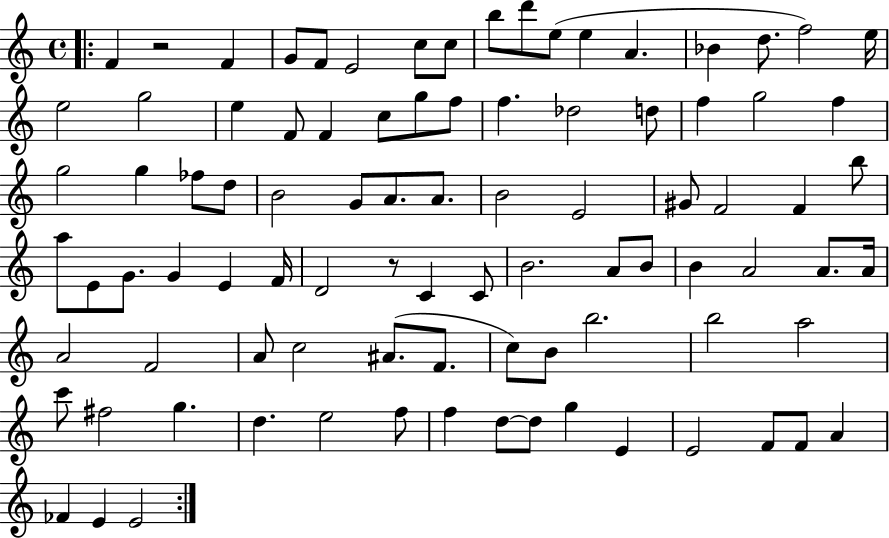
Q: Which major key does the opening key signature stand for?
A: C major